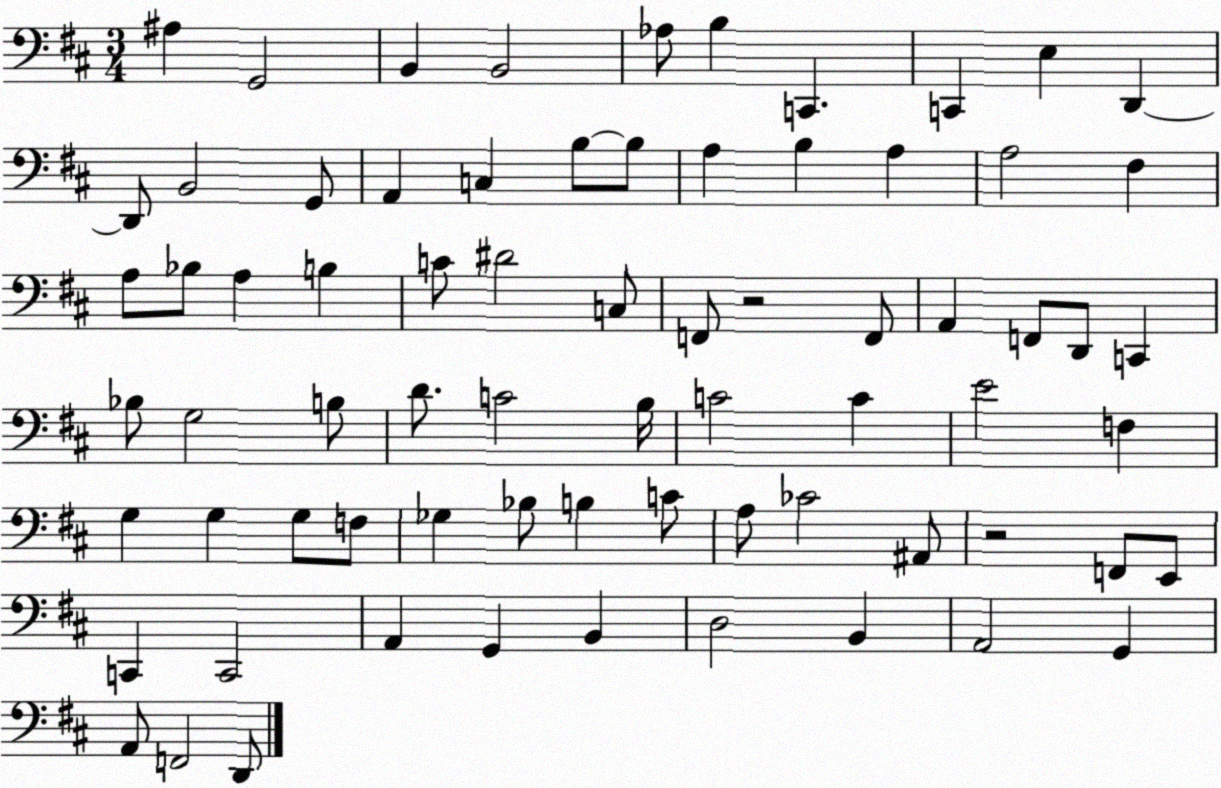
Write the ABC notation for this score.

X:1
T:
M:3/4
L:1/8
K:D clef=bass
^A,2 G,,4 | B,,2 B,,4 | _A, B,2 =C,,3 | =C,,2 E,2 D,,2- |
D,, B,,4 G,, | A,,2 =C,2 B,- B, | A,2 B,2 A,2 | A,4 F,2 |
A, _B, A,2 =B,2 | =C ^D4 =C, | =F,, z4 =F,, | A,,2 =F,, D,, =C,,2 |
_B, G,4 =B, | D3/2 =C4 B,/2 | =C4 =C2 | E4 =F,2 |
G,2 G,2 G, =F, | _G,2 _B, =B,2 =C | A, _C4 ^A,, | z4 =F,, E,, |
=C,,2 =C,,4 | A,,2 G,,2 B,,2 | D,4 B,,2 | A,,4 G,,2 |
A,, =F,,4 D,, |]